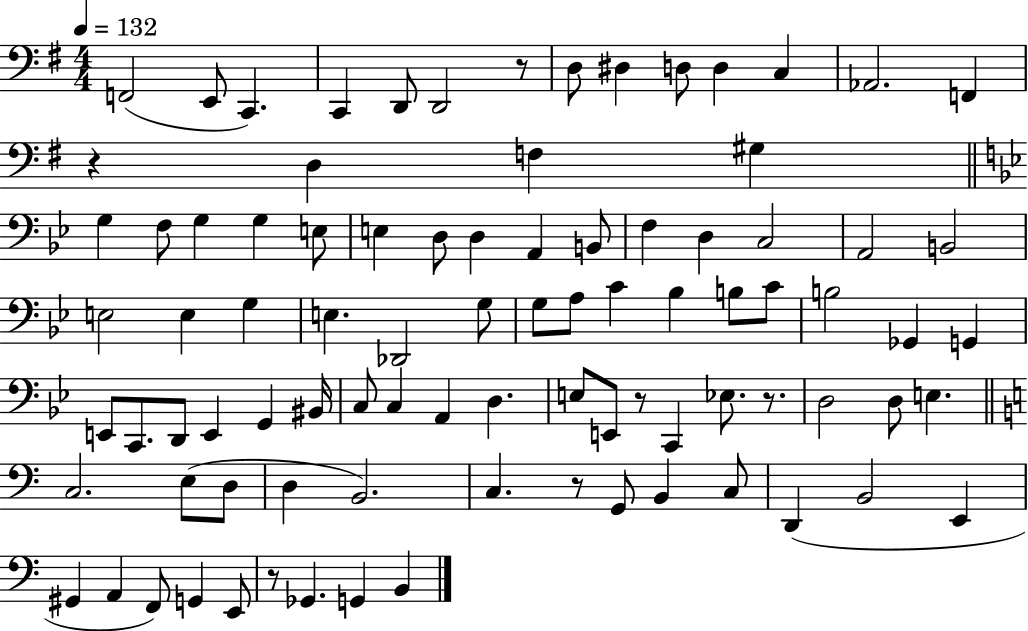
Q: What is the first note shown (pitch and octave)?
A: F2